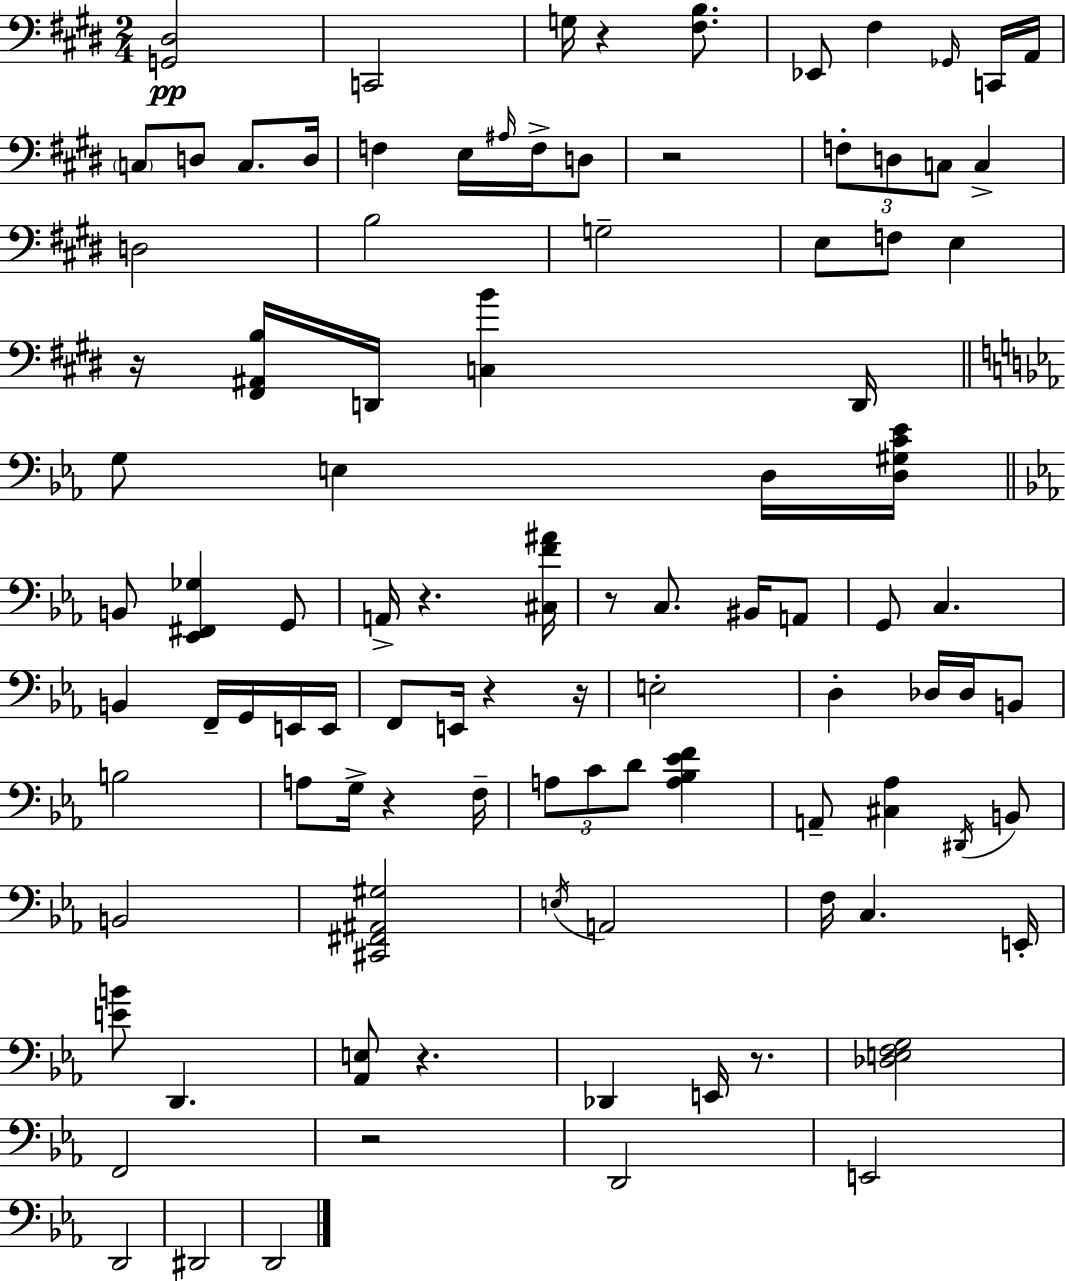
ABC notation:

X:1
T:
M:2/4
L:1/8
K:E clef=bass
!pp![=G,,D,]4 | =C,,4 | =G,/2 z2 [F,B,]3/2 | _E,, F,2 {_G,,/2} =C,,/2 A,,/2 |
=C, =D, =C,3/2 =D,/2 | =F,2 E,/2 {^A,/2} !accent!=F,/2 =D, | z4 | (3.=F, =D, =C, !accent!=C,2 |
=D,4 | B,4 | !tenuto!=G,4 | E, =F, E,2 |
z/2 [F,,^A,,B,]/2 =D,,/2 [=C,B]2 =D,,/2 ||
K:Eb clef=bass
G, =E,2 D,/2 [D,^G,C_E]/2 ||
K:Eb clef=bass
=B,, [E,,^F,,_G,]2 =G,, | !accent!=A,,/2 z3 [^C,F^A]/2 | z C,3/2 ^B,,/2 =A,, | G,, C,3 |
=B,,2 !tenuto!F,,/2 G,,/2 =E,,/2 =E,,/2 | F,, =E,,/2 z2 z/2 | .=E,4 | .D,2 _D,/2 _D,/2 =B,, |
=B,4 | =A, !accent!G,/2 z2 !tenuto!F,/2 | (3=A, C D [=A,B,EF]2 | !tenuto!=A,, [^C,_A,]2 {/^D,,/2} =B,, |
=B,,4 | [^C,,^F,,^A,,^G,]4 | {/=E,/2} =A,,4 | F,/2 C,3 .=E,,/2 |
[=E=B] D,,3 | [A,,=E,] z3 | _D,,2 =E,,/2 z3/2 | [_D,=E,F,G,]4 |
F,,4 | z4 | D,,4 | =E,,4 |
D,,4 | ^D,,4 | D,,4 |]